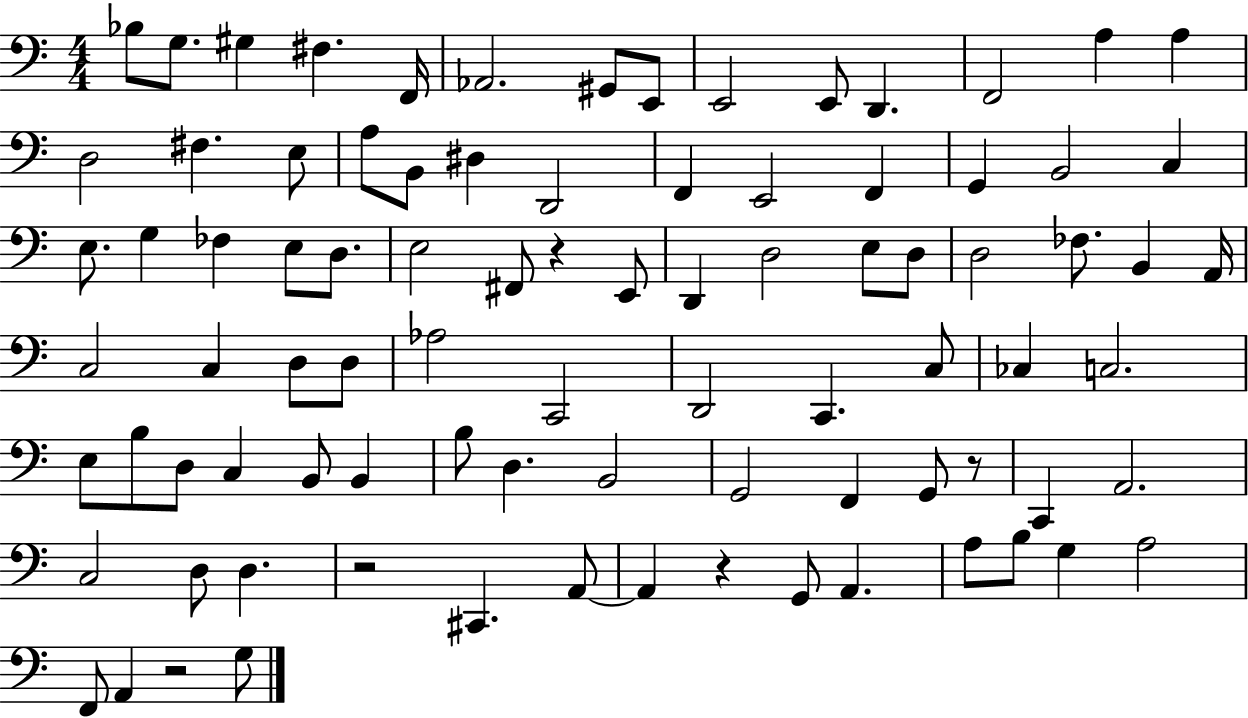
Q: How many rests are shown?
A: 5